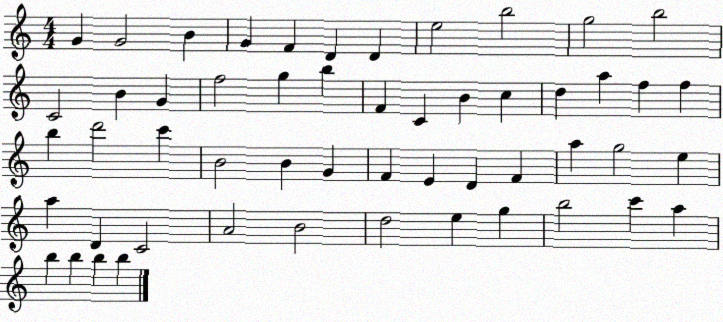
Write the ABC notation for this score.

X:1
T:
M:4/4
L:1/8
K:C
G2 G4 B2 | G2 F2 D2 D2 | e4 b4 | g4 b4 |
C4 B2 G2 | f4 g2 b2 | F2 C2 B2 c2 | d2 a2 f2 f2 |
b2 d'4 c'2 | B4 B2 G2 | F2 E2 D2 F2 | a2 g4 e2 |
a2 D2 C4 | A4 B4 | d4 e2 g2 | b4 c'2 a2 |
b2 b2 b2 b2 |]